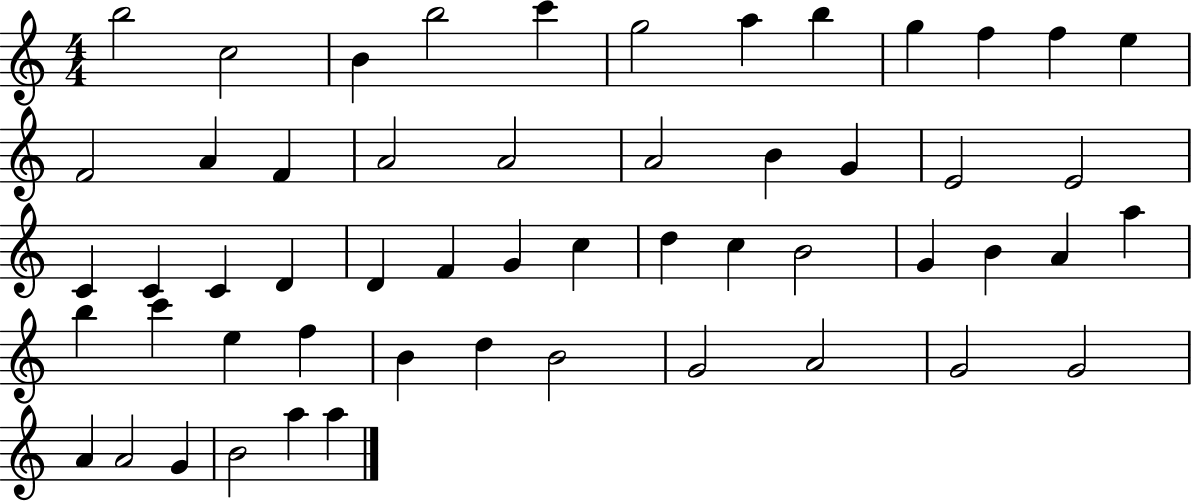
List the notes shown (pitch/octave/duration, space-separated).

B5/h C5/h B4/q B5/h C6/q G5/h A5/q B5/q G5/q F5/q F5/q E5/q F4/h A4/q F4/q A4/h A4/h A4/h B4/q G4/q E4/h E4/h C4/q C4/q C4/q D4/q D4/q F4/q G4/q C5/q D5/q C5/q B4/h G4/q B4/q A4/q A5/q B5/q C6/q E5/q F5/q B4/q D5/q B4/h G4/h A4/h G4/h G4/h A4/q A4/h G4/q B4/h A5/q A5/q